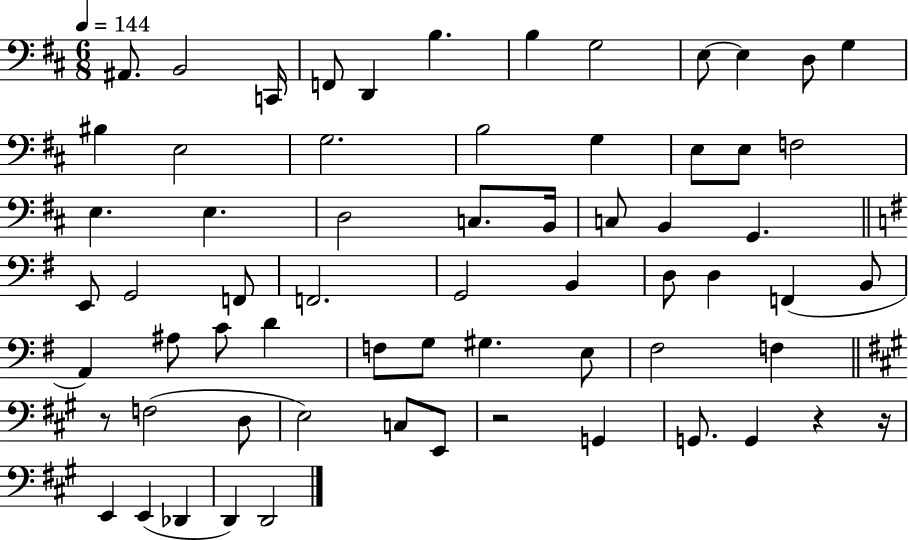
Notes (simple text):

A#2/e. B2/h C2/s F2/e D2/q B3/q. B3/q G3/h E3/e E3/q D3/e G3/q B#3/q E3/h G3/h. B3/h G3/q E3/e E3/e F3/h E3/q. E3/q. D3/h C3/e. B2/s C3/e B2/q G2/q. E2/e G2/h F2/e F2/h. G2/h B2/q D3/e D3/q F2/q B2/e A2/q A#3/e C4/e D4/q F3/e G3/e G#3/q. E3/e F#3/h F3/q R/e F3/h D3/e E3/h C3/e E2/e R/h G2/q G2/e. G2/q R/q R/s E2/q E2/q Db2/q D2/q D2/h